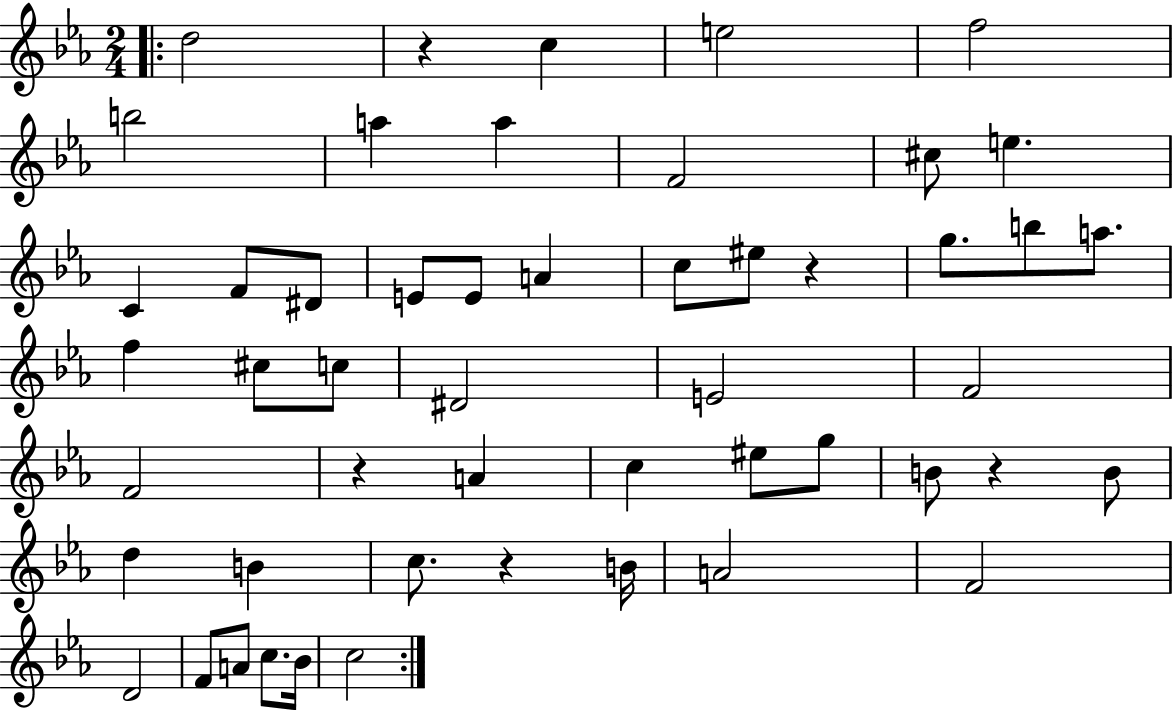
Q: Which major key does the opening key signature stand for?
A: Eb major